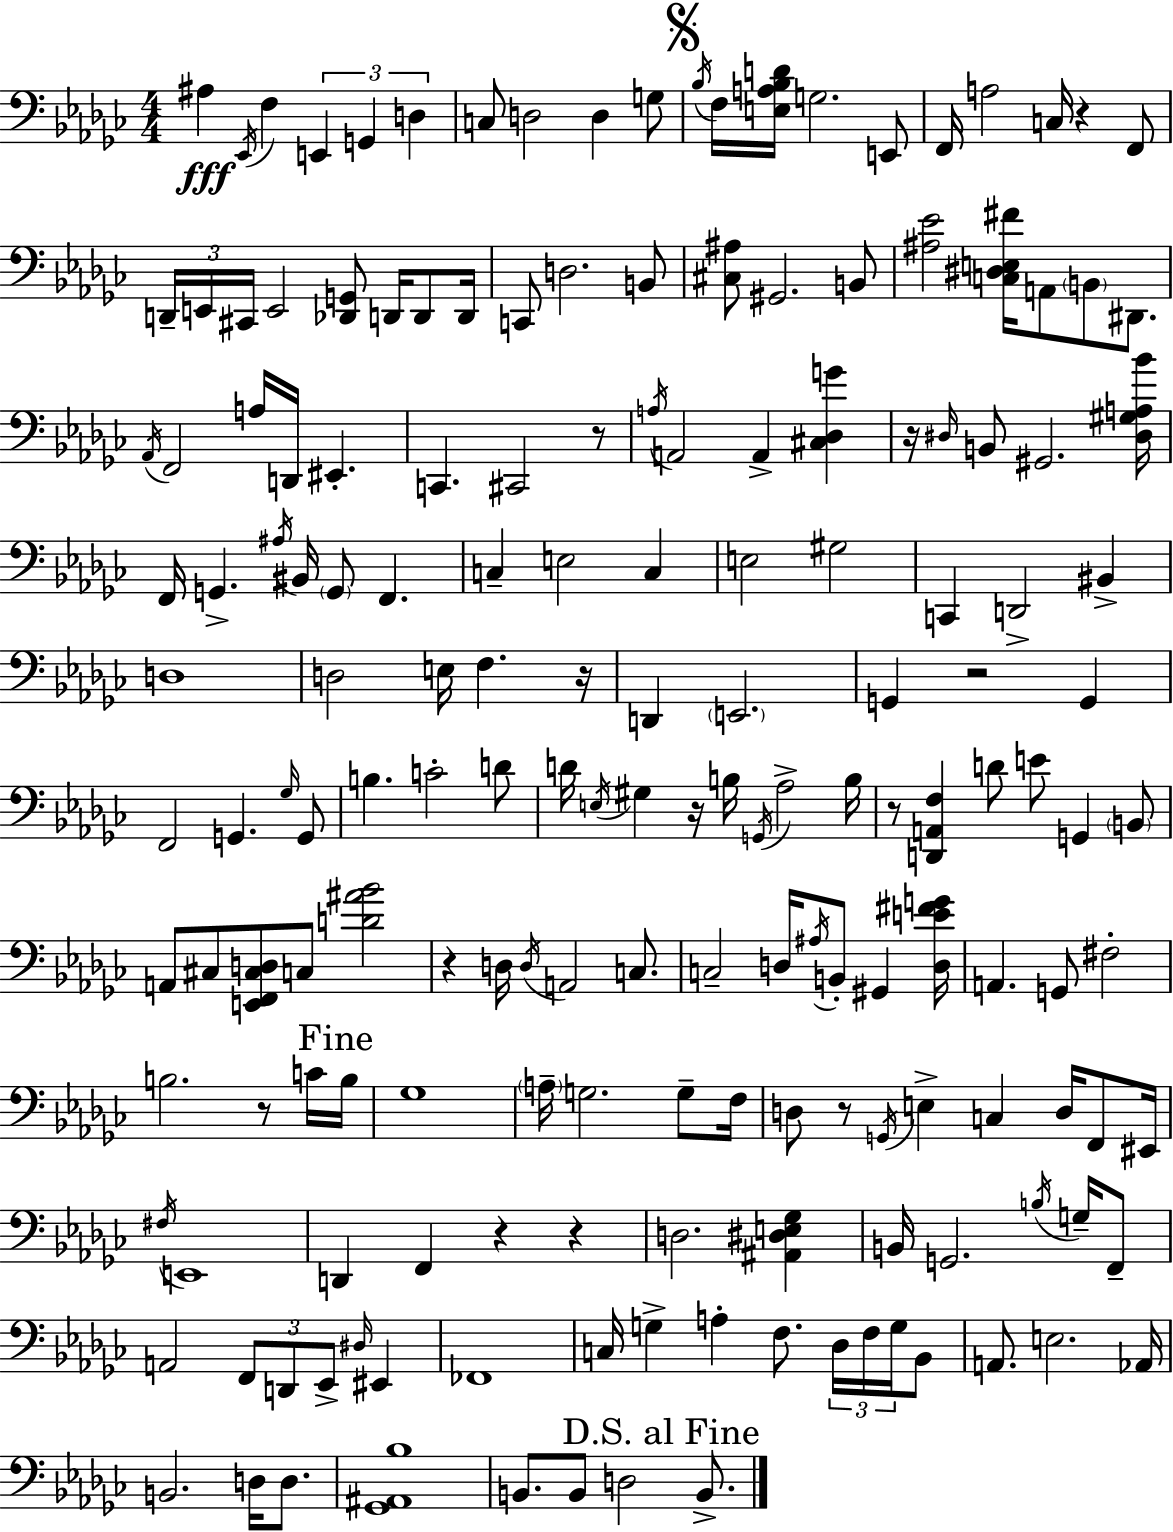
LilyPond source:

{
  \clef bass
  \numericTimeSignature
  \time 4/4
  \key ees \minor
  ais4\fff \acciaccatura { ees,16 } f4 \tuplet 3/2 { e,4 g,4 d4 } | c8 d2 d4 g8 | \mark \markup { \musicglyph "scripts.segno" } \acciaccatura { bes16 } f16 <e a bes d'>16 g2. e,8 | f,16 a2 c16 r4 f,8 | \break \tuplet 3/2 { d,16-- e,16 cis,16 } e,2 <des, g,>8 d,16 d,8 d,16 | c,8 d2. b,8 | <cis ais>8 gis,2. b,8 | <ais ees'>2 <c dis e fis'>16 a,8 \parenthesize b,8 dis,8. | \break \acciaccatura { aes,16 } f,2 a16 d,16 eis,4.-. | c,4. cis,2 r8 | \acciaccatura { a16 } a,2 a,4-> <cis des g'>4 | r16 \grace { dis16 } b,8 gis,2. <dis gis a bes'>16 | \break f,16 g,4.-> \acciaccatura { ais16 } bis,16 \parenthesize g,8 f,4. | c4-- e2 c4 | e2 gis2 | c,4 d,2-> bis,4-> | \break d1 | d2 e16 f4. r16 | d,4 \parenthesize e,2. | g,4 r2 g,4 | \break f,2 g,4. \grace { ges16 } g,8 | b4. c'2-. d'8 | d'16 \acciaccatura { e16 } gis4 r16 b16 \acciaccatura { g,16 } aes2-> b16 | r8 <d, a, f>4 d'8 e'8 g,4 \parenthesize b,8 | \break a,8 cis8 <e, f, cis d>8 c8 <d' ais' bes'>2 | r4 d16 \acciaccatura { d16 } a,2 c8. | c2-- d16 \acciaccatura { ais16 } b,8-. gis,4 <d e' fis' g'>16 | a,4. g,8 fis2-. | \break b2. r8 c'16 b16 | \once \override Score.RehearsalMark.break-visibility = #begin-of-line-invisible \once \override Score.RehearsalMark.self-alignment-X = #RIGHT \mark "Fine" ges1 | \parenthesize a16-- g2. g8-- f16 | d8 r8 \acciaccatura { g,16 } e4-> c4 d16 f,8 eis,16 | \break \acciaccatura { fis16 } e,1 | d,4 f,4 r4 r4 | d2. <ais, dis e ges>4 | b,16 g,2. \acciaccatura { b16 } g16-- f,8-- | \break a,2 \tuplet 3/2 { f,8 d,8 ees,8-> } \grace { dis16 } eis,4 | fes,1 | c16 g4-> a4-. f8. \tuplet 3/2 { des16 f16 g16 } bes,8 | a,8. e2. aes,16 | \break b,2. d16 d8. | <ges, ais, bes>1 | b,8. b,8 d2 b,8.-> | \once \override Score.RehearsalMark.break-visibility = #begin-of-line-invisible \once \override Score.RehearsalMark.self-alignment-X = #RIGHT \mark "D.S. al Fine" \bar "|."
}